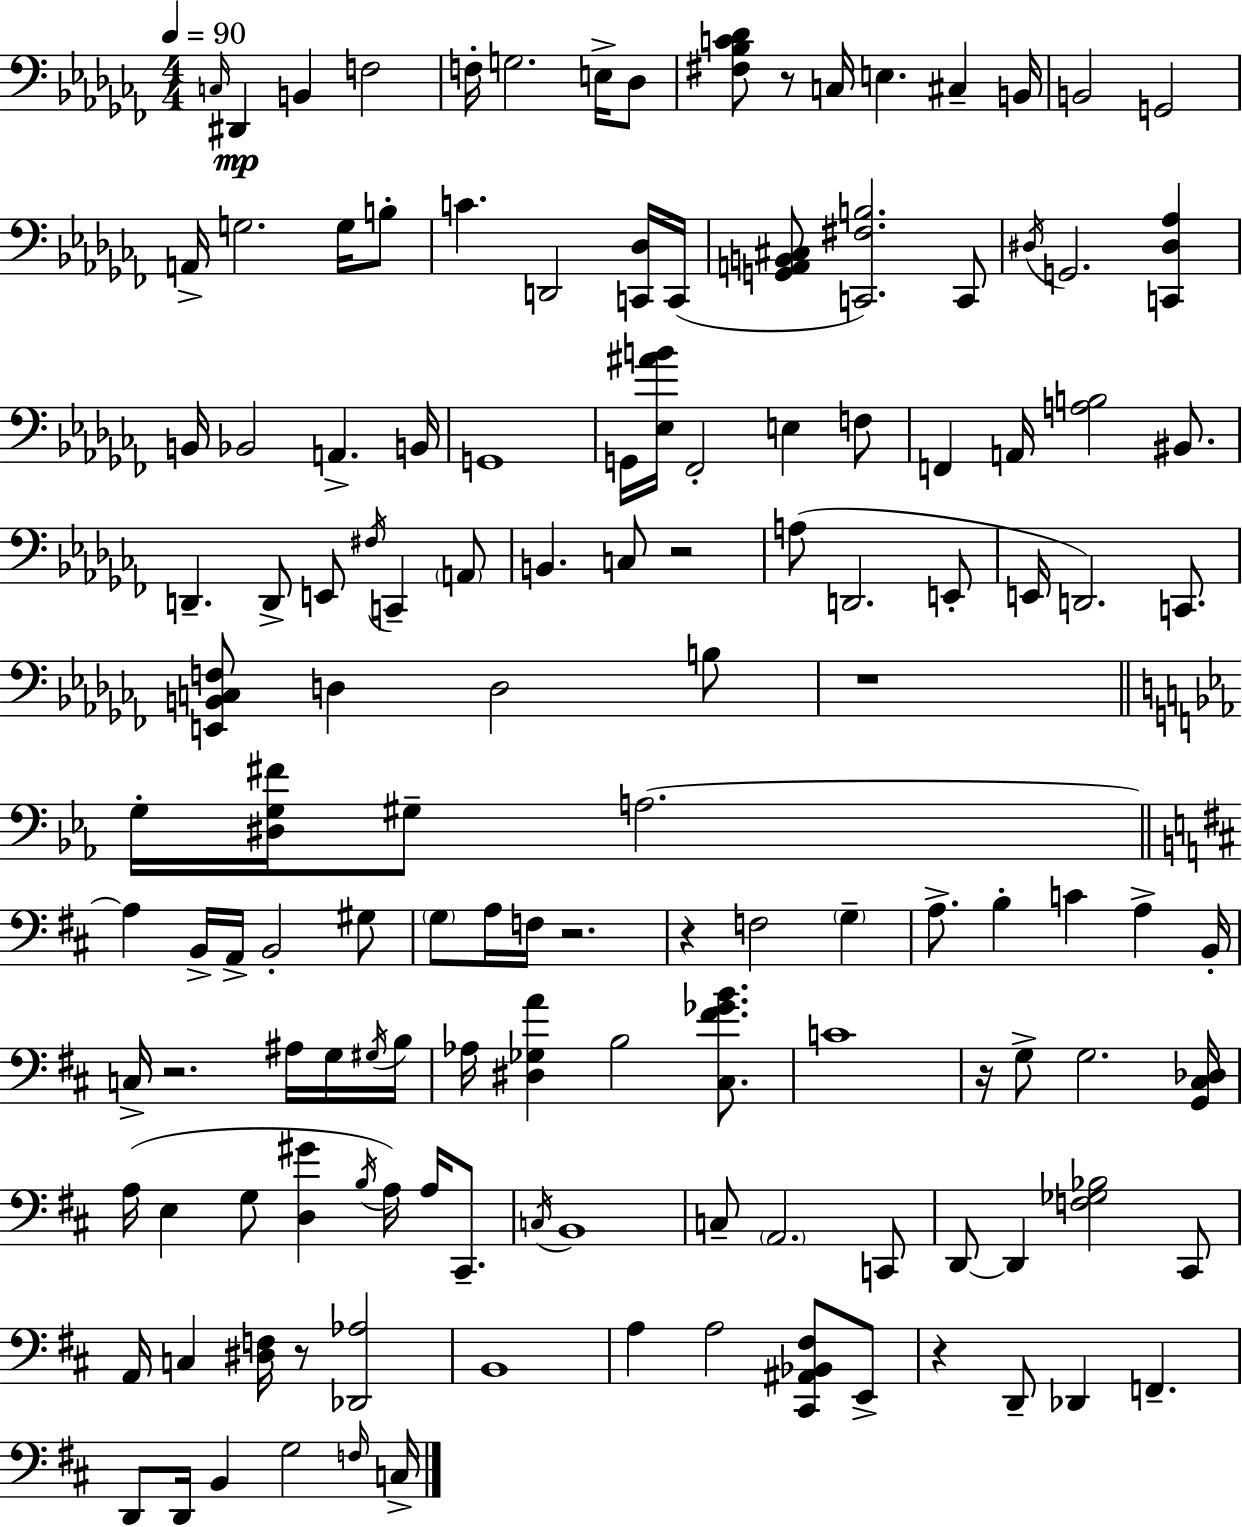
{
  \clef bass
  \numericTimeSignature
  \time 4/4
  \key aes \minor
  \tempo 4 = 90
  \grace { c16 }\mp dis,4 b,4 f2 | f16-. g2. e16-> des8 | <fis bes c' des'>8 r8 c16 e4. cis4-- b,16 | b,2 g,2 | \break a,16-> g2. g16 b8-. | c'4. d,2 <c, des>16 c,16( | <g, a, b, cis>8 <c, fis b>2.) c,8 | \acciaccatura { dis16 } g,2. <c, dis aes>4 | \break b,16 bes,2 a,4.-> b,16 | g,1 | g,16 <ees ais' b'>16 fes,2-. e4 f8 | f,4 a,16 <a b>2 bis,8. | \break d,4.-- d,8-> e,8 \acciaccatura { fis16 } c,4-- \parenthesize a,8 | b,4. c8 r2 | a8( d,2. e,8-. | e,16 d,2.) c,8. | \break <e, b, c f>8 d4 d2 b8 | r1 | \bar "||" \break \key ees \major g16-. <dis g fis'>16 gis8-- a2.~ | \bar "||" \break \key b \minor a4 b,16-> a,16-> b,2-. gis8 | \parenthesize g8 a16 f16 r2. | r4 f2 \parenthesize g4-- | a8.-> b4-. c'4 a4-> b,16-. | \break c16-> r2. ais16 g16 \acciaccatura { gis16 } b16 | aes16 <dis ges a'>4 b2 <cis fis' ges' b'>8. | c'1 | r16 g8-> g2. <g, cis des>16 | \break a16( e4 g8 <d gis'>4 \acciaccatura { b16 }) a16 a16 cis,8.-- | \acciaccatura { c16 } b,1 | c8-- \parenthesize a,2. c,8 | d,8~ d,4 <f ges bes>2 cis,8 | \break a,16 c4 <dis f>16 r8 <des, aes>2 | b,1 | a4 a2 <cis, ais, bes, fis>8 e,8-> | r4 d,8-- des,4 f,4.-- | \break d,8 d,16 b,4 g2 \grace { f16 } c16-> | \bar "|."
}